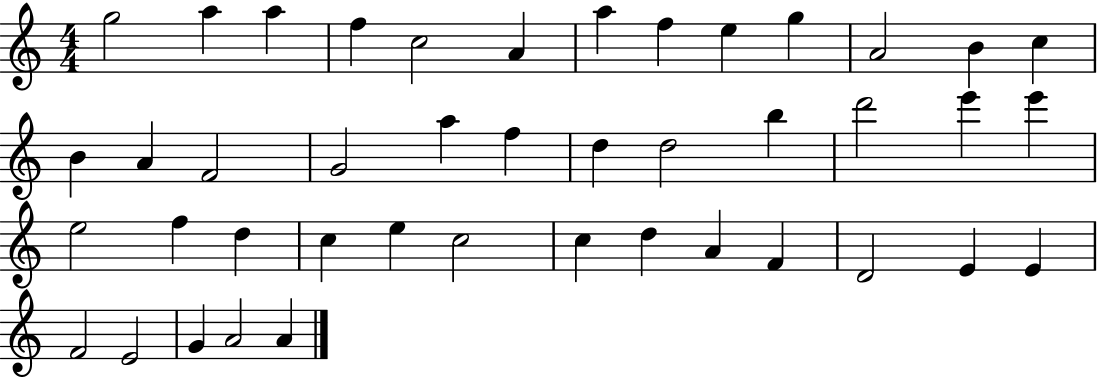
{
  \clef treble
  \numericTimeSignature
  \time 4/4
  \key c \major
  g''2 a''4 a''4 | f''4 c''2 a'4 | a''4 f''4 e''4 g''4 | a'2 b'4 c''4 | \break b'4 a'4 f'2 | g'2 a''4 f''4 | d''4 d''2 b''4 | d'''2 e'''4 e'''4 | \break e''2 f''4 d''4 | c''4 e''4 c''2 | c''4 d''4 a'4 f'4 | d'2 e'4 e'4 | \break f'2 e'2 | g'4 a'2 a'4 | \bar "|."
}